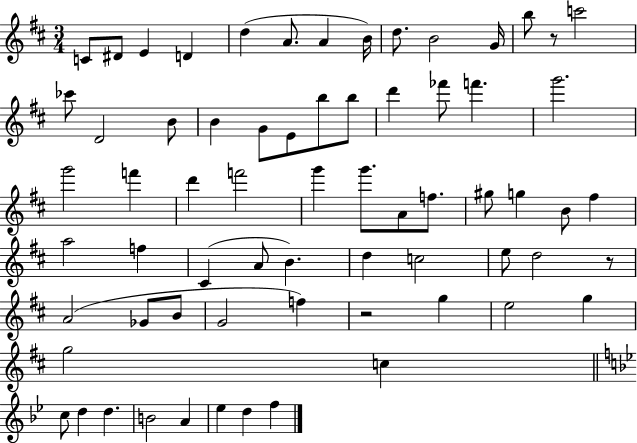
{
  \clef treble
  \numericTimeSignature
  \time 3/4
  \key d \major
  c'8 dis'8 e'4 d'4 | d''4( a'8. a'4 b'16) | d''8. b'2 g'16 | b''8 r8 c'''2 | \break ces'''8 d'2 b'8 | b'4 g'8 e'8 b''8 b''8 | d'''4 fes'''8 f'''4. | g'''2. | \break g'''2 f'''4 | d'''4 f'''2 | g'''4 g'''8. a'8 f''8. | gis''8 g''4 b'8 fis''4 | \break a''2 f''4 | cis'4( a'8 b'4.) | d''4 c''2 | e''8 d''2 r8 | \break a'2( ges'8 b'8 | g'2 f''4) | r2 g''4 | e''2 g''4 | \break g''2 c''4 | \bar "||" \break \key g \minor c''8 d''4 d''4. | b'2 a'4 | ees''4 d''4 f''4 | \bar "|."
}